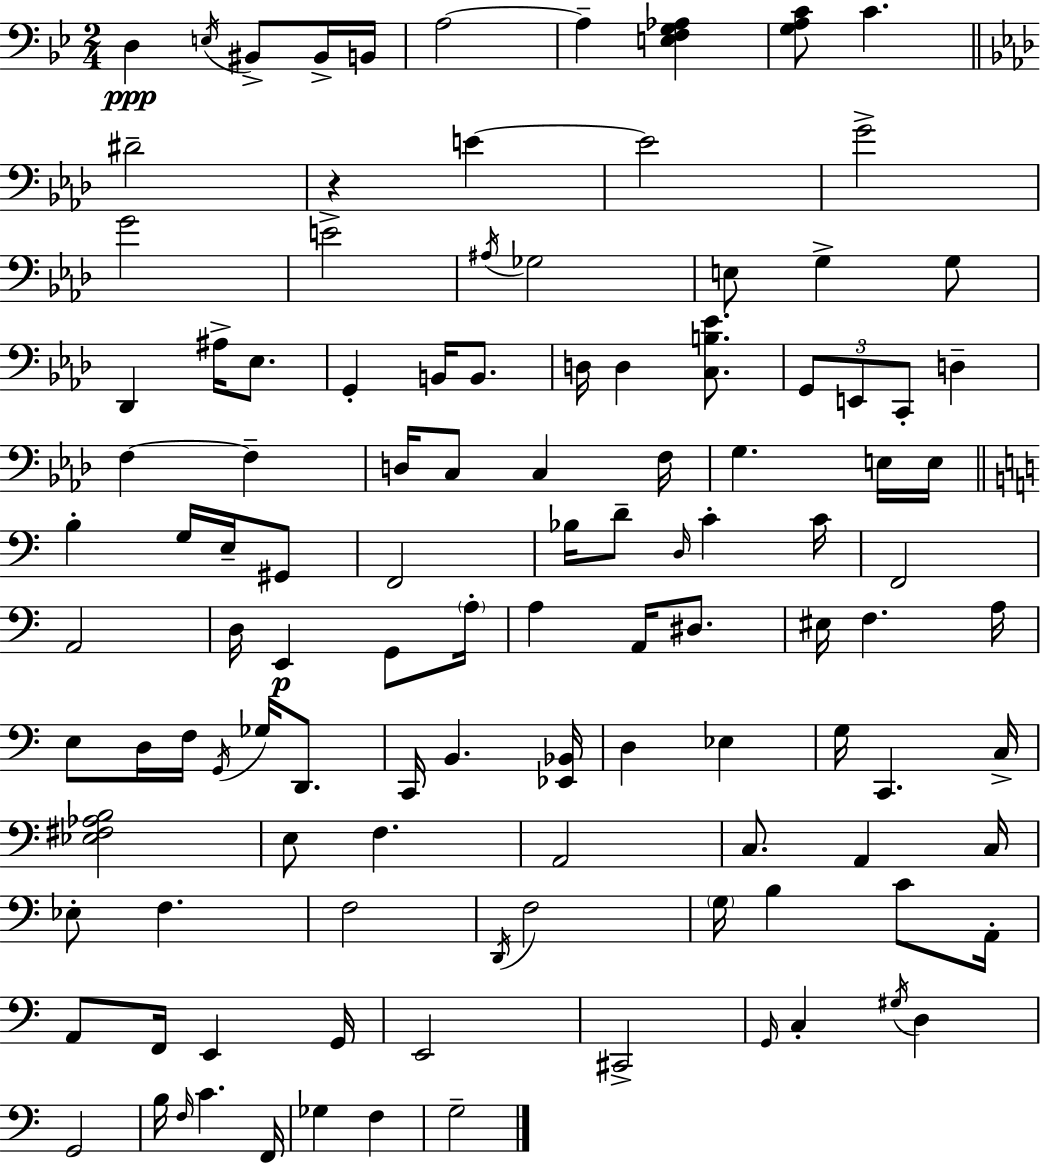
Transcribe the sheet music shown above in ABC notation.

X:1
T:
M:2/4
L:1/8
K:Bb clef=bass
!ppp!D,2 {/=E,/2} !accent!^B,, !accent!^B,,/2 =B,,/2 | A,4- | !tenuto!A,2 [=E,F,G,_A,]2 | [G,A,C] C3 ||
K:Fm clef=bass
!tenuto!^D4 | z2 =E2- | =E4 | !accent!G4 |
G4 | !accent!=E4 | {/^A,/2} _G,4 | =E, !accent!G,2 G, |
D,,2 !accent!^A,/2 E,3/2 | .G,,2 =B,,/2 =B,,3/2 | =D,/2 =D,2 [C,=B,E]3/2 | (3G,, =E,, .C,, !tenuto!=D,2 |
F,2- !tenuto!F,2 | =D,/2 C, C,2 F,/2 | G,3 =E,/2 =E,/2 ||
K:C clef=bass
.B,2 G,/2 !tenuto!E,/2 ^G,, | F,,4 | _B,/2 !tenuto!D {D,/2} .C2 C/2 | F,,4 |
A,,4 | D,/2 !p!E,,2 G,, .A,/2 | A,2 A,,/2 ^D,3/2 | ^E,/2 F,3 A,/2 |
E, D,/2 F,/2 {/G,,/2} _G,/2 D,,3/2 | C,,/2 B,,3 [_E,,_B,,]/2 | D,2 _E,2 | G,/2 C,,3 !accent!C,/2 |
[_E,^F,_A,B,]4 | E, F,3 | A,,4 | C,3/2 A,,2 C,/2 |
._E, F,3 | F,4 | {/D,,/2} F,4 | G,/2 B,2 C .A,,/2 |
A,, F,,/2 E,,2 G,,/2 | E,,4 | !accent!^C,,4 | {G,,/2} .C,2 {/^G,/2} D,2 |
G,,4 | B,/2 {F,/2} C3 F,,/2 | _G,2 F,2 | !tenuto!G,4 |]